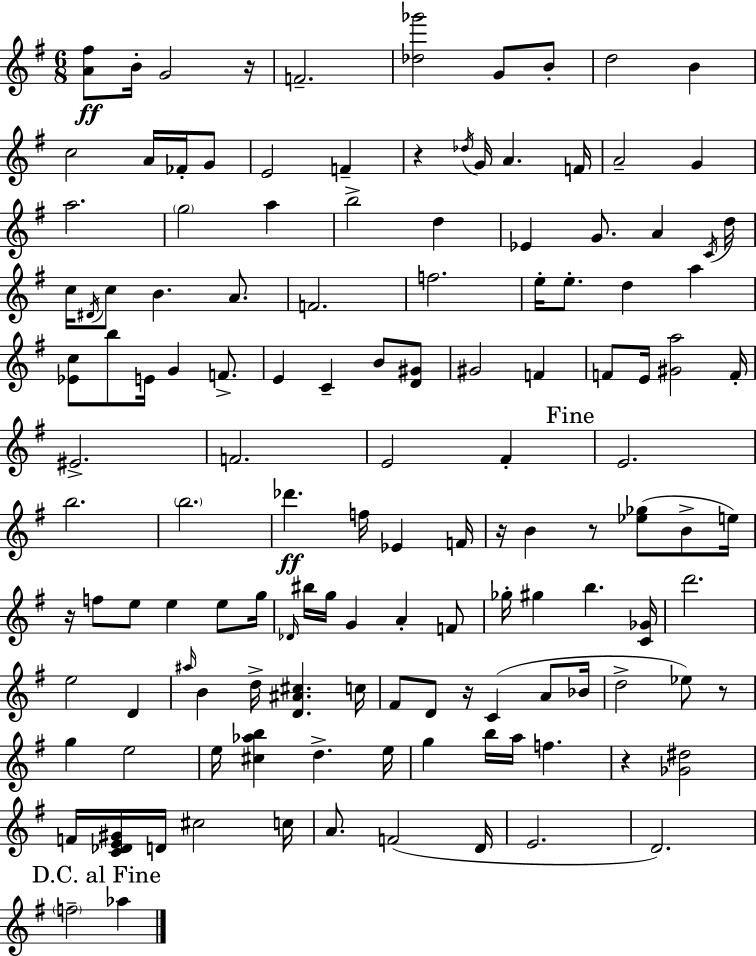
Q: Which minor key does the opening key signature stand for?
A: E minor